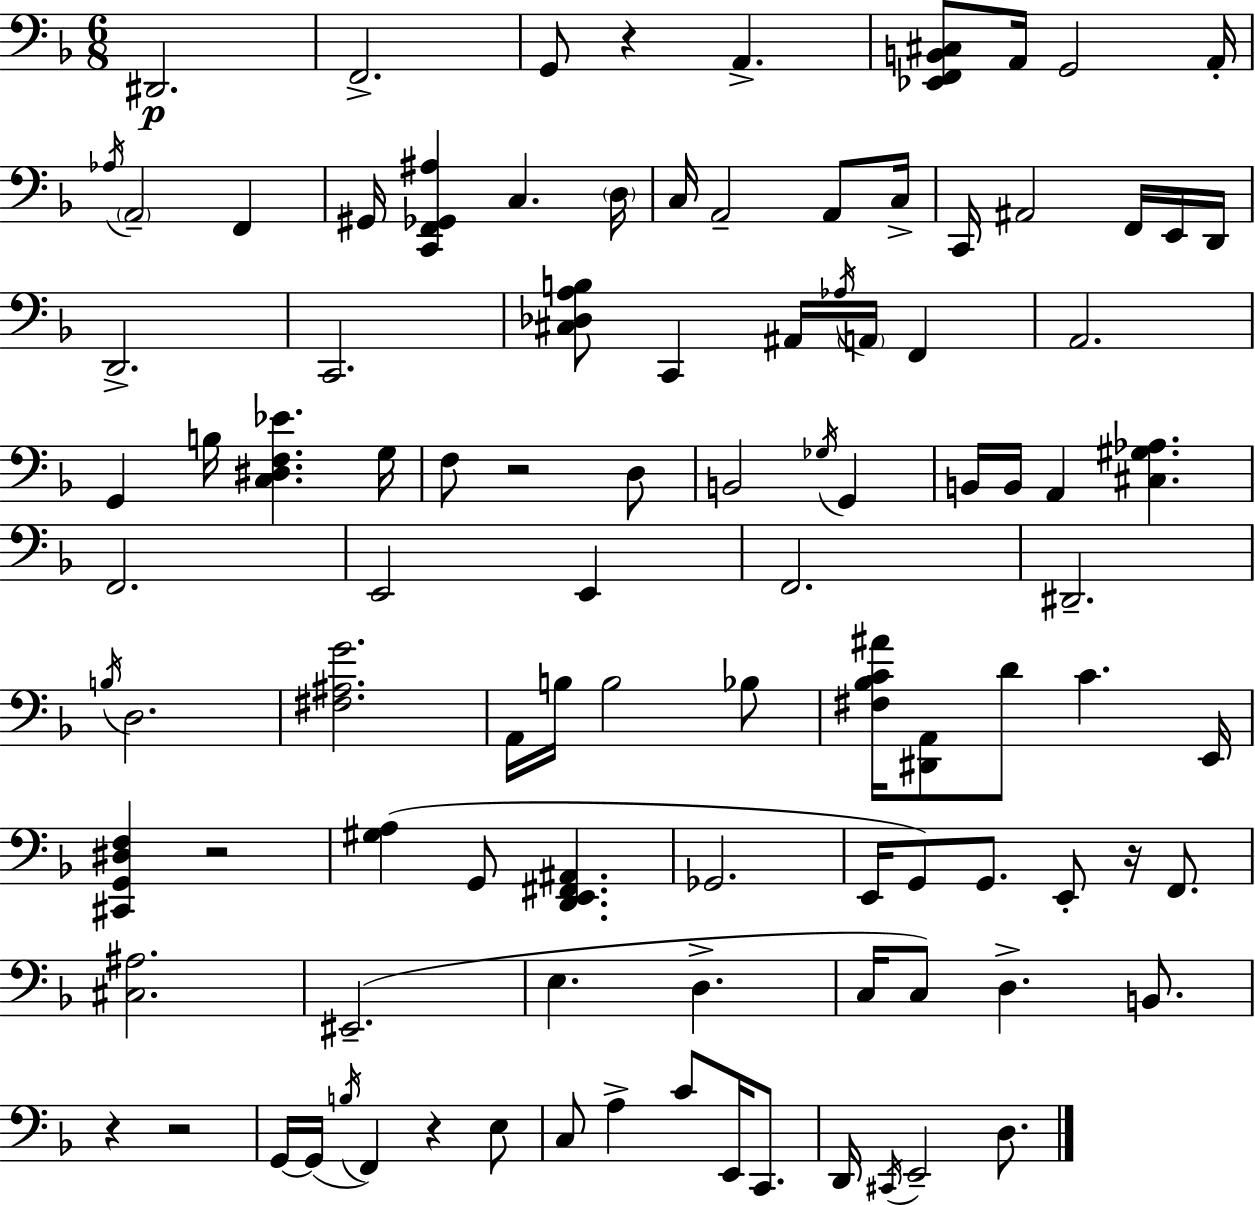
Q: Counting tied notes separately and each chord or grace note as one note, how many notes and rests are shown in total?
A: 102